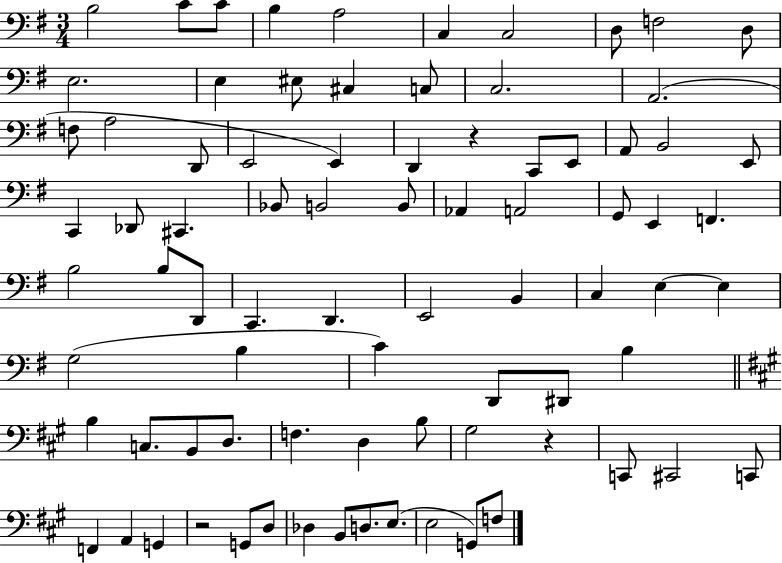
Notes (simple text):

B3/h C4/e C4/e B3/q A3/h C3/q C3/h D3/e F3/h D3/e E3/h. E3/q E#3/e C#3/q C3/e C3/h. A2/h. F3/e A3/h D2/e E2/h E2/q D2/q R/q C2/e E2/e A2/e B2/h E2/e C2/q Db2/e C#2/q. Bb2/e B2/h B2/e Ab2/q A2/h G2/e E2/q F2/q. B3/h B3/e D2/e C2/q. D2/q. E2/h B2/q C3/q E3/q E3/q G3/h B3/q C4/q D2/e D#2/e B3/q B3/q C3/e. B2/e D3/e. F3/q. D3/q B3/e G#3/h R/q C2/e C#2/h C2/e F2/q A2/q G2/q R/h G2/e D3/e Db3/q B2/e D3/e. E3/e. E3/h G2/e F3/e